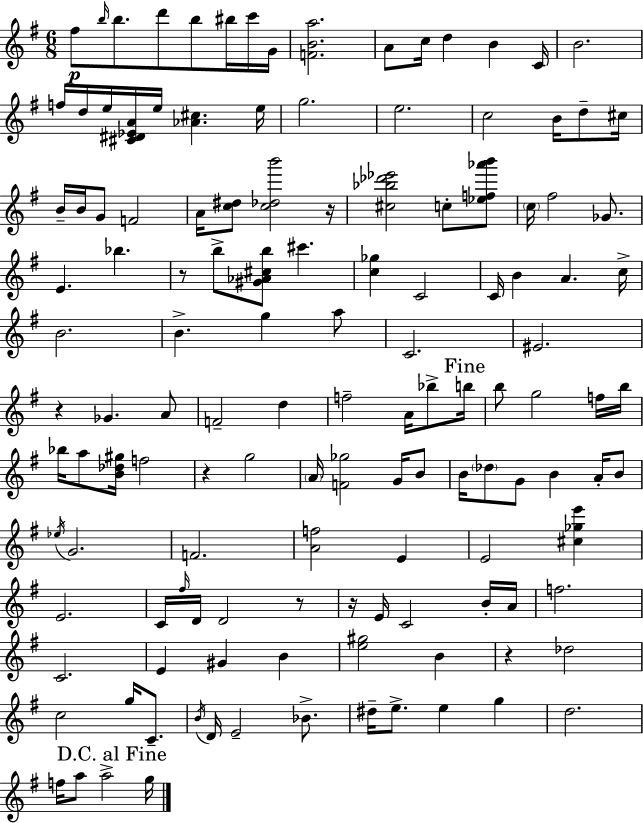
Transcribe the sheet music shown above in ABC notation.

X:1
T:
M:6/8
L:1/8
K:G
!p!f {b/2} b3/2 d' b ^b/2 c'/2 G/2 | [=FBa]6 | A c/2 d2 B2 C/2 | B6 |
=f/2 d/2 e/2 [^C^D_EA]/2 =e/2 [_A^c]3 =e/2 | g6 | e6 | c4 B/2 !tenuto!d ^c/2 |
!tenuto!B/2 B/2 G =F4 | A/2 [c^d] [c_db']4 z/2 | [^c_b_d'_e']4 .=c [_e=f_a'=b'] | c/2 f4 _G3/2 |
E3 _b3 | z !accent!b [^G_A^cb] ^c'3 | [c_g]2 C4 | C/2 B2 A3 !accent!c/2 |
B6 | !accent!B3 g2 a | C6 | ^E6 |
z2 _G3 A | !tenuto!=F4 d2 | !tenuto!=f4 A/2 !accent!_b =b/2 "^Fine"| b g4 =f/2 b/2 |
_b/2 a [=B_d^g]/2 =f4 | z2 g4 | A/2 [=F_g]4 =G/2 B | B/2 _d G B2 .A/2 B |
{/_e/2} G6 | =F6 | [A=f]4 E2 | E4 [^c_ge']2 |
E6 | C/2 {f/2} D/2 D4 z | z/2 E/2 C4 .B/2 A/2 | =f6 |
C6 | E2 ^G2 B2 | [e^g]4 B2 | z2 _d4 |
c4 g/2 !tenuto!C3/2 | {/B/2} D/2 !tenuto!E4 !accent!_B3/2 | !tenuto!^d/2 !accent!e3/2 e2 g2 | d6 |
=f/2 a !accent!a4 g/2 "^D.C. al Fine"|]